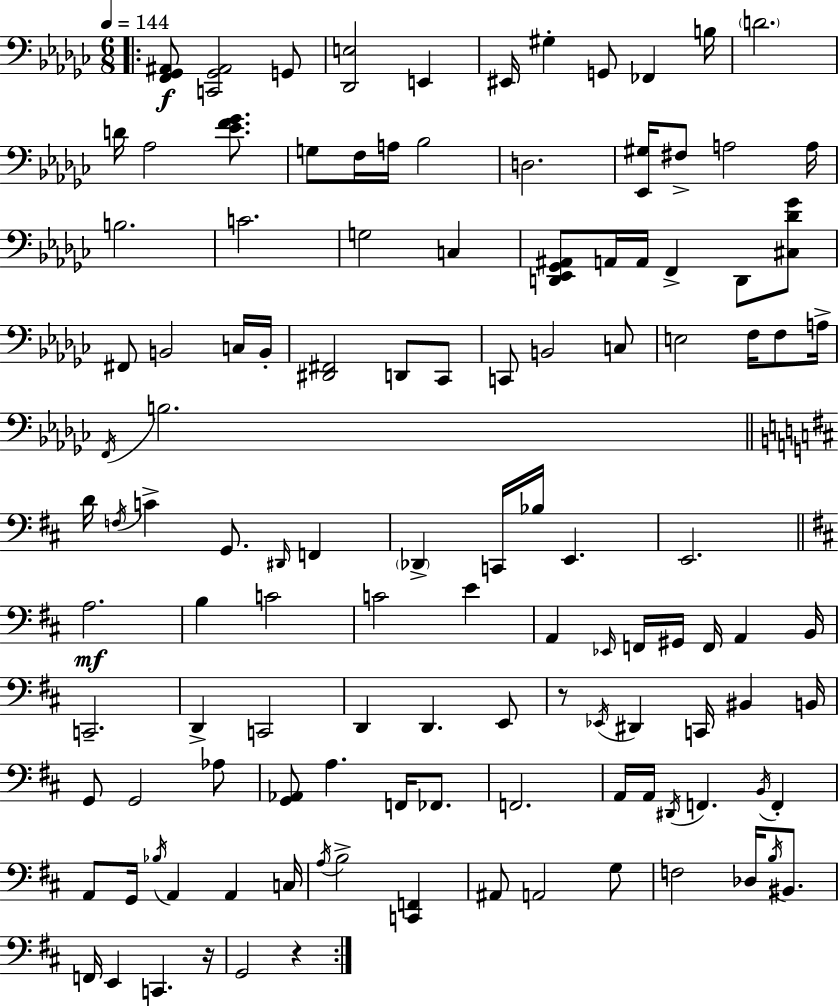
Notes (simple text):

[F2,Gb2,A#2]/e [C2,Gb2,A#2]/h G2/e [Db2,E3]/h E2/q E#2/s G#3/q G2/e Fb2/q B3/s D4/h. D4/s Ab3/h [Eb4,F4,Gb4]/e. G3/e F3/s A3/s Bb3/h D3/h. [Eb2,G#3]/s F#3/e A3/h A3/s B3/h. C4/h. G3/h C3/q [D2,Eb2,Gb2,A#2]/e A2/s A2/s F2/q D2/e [C#3,Db4,Gb4]/e F#2/e B2/h C3/s B2/s [D#2,F#2]/h D2/e Cb2/e C2/e B2/h C3/e E3/h F3/s F3/e A3/s {F2/s} B3/h. D4/s {F3/s} C4/q G2/e. {D#2/s} F2/q Db2/q C2/s Bb3/s E2/q. E2/h. A3/h. B3/q C4/h C4/h E4/q A2/q {Eb2/s} F2/s G#2/s F2/s A2/q B2/s C2/h. D2/q C2/h D2/q D2/q. E2/e R/e {Eb2/s} D#2/q C2/s B#2/q B2/s G2/e G2/h Ab3/e [G2,Ab2]/e A3/q. F2/s Fb2/e. F2/h. A2/s A2/s {D#2/s} F2/q. {B2/s} F2/q A2/e G2/s {Bb3/s} A2/q A2/q C3/s {A3/s} B3/h [C2,F2]/q A#2/e A2/h G3/e F3/h Db3/s {B3/s} B#2/e. F2/s E2/q C2/q. R/s G2/h R/q